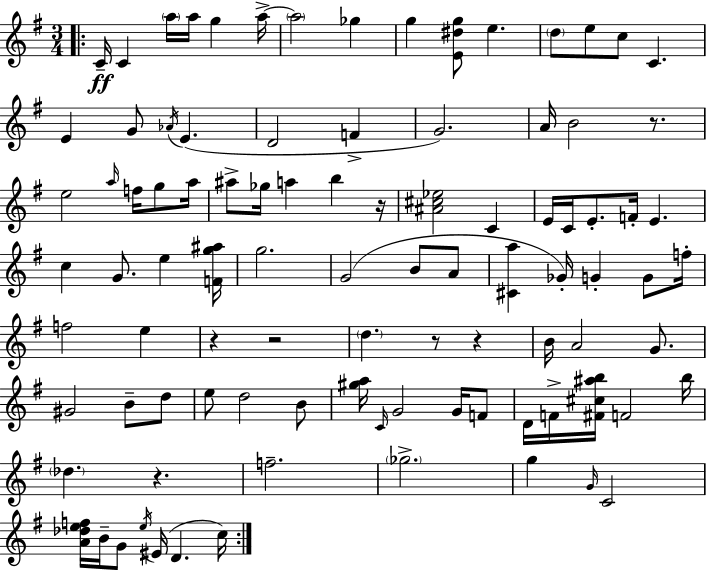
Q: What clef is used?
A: treble